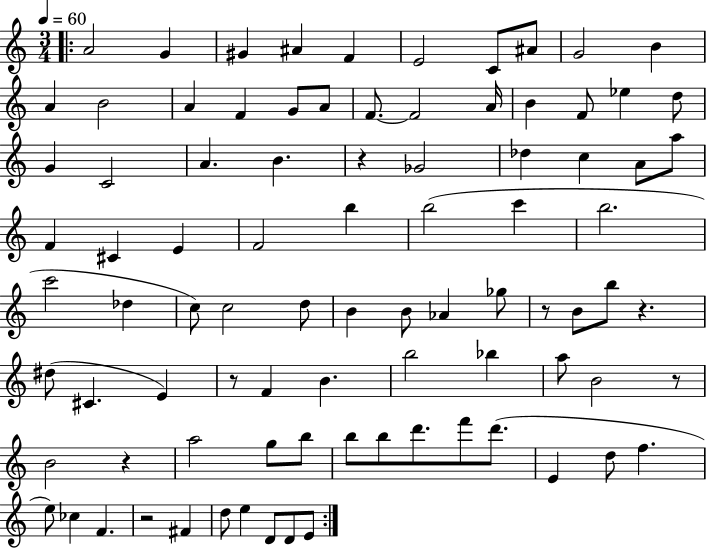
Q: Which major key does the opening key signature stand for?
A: C major